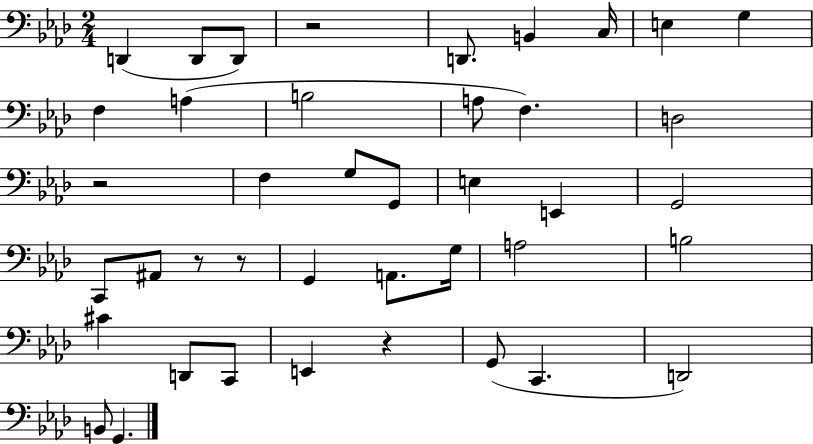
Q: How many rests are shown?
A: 5